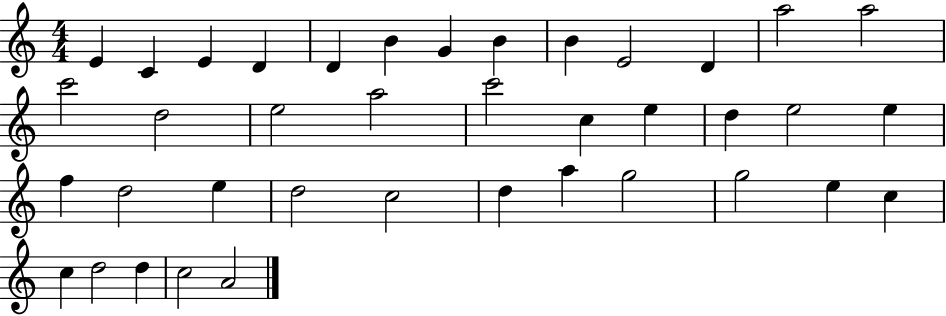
E4/q C4/q E4/q D4/q D4/q B4/q G4/q B4/q B4/q E4/h D4/q A5/h A5/h C6/h D5/h E5/h A5/h C6/h C5/q E5/q D5/q E5/h E5/q F5/q D5/h E5/q D5/h C5/h D5/q A5/q G5/h G5/h E5/q C5/q C5/q D5/h D5/q C5/h A4/h